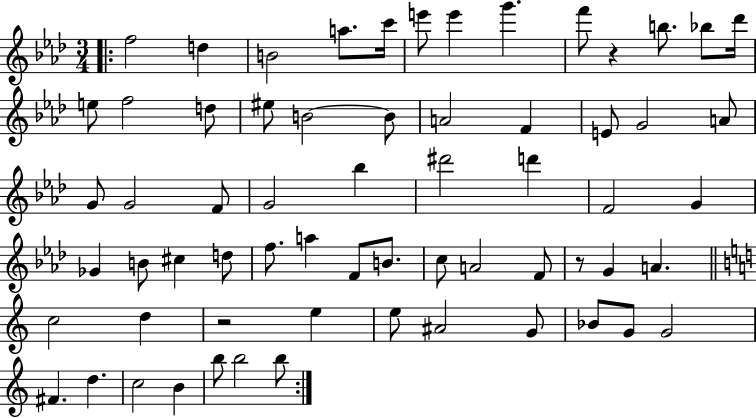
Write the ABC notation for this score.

X:1
T:
M:3/4
L:1/8
K:Ab
|: f4 =d2 | =B4 =a3/2 c'/2 | =e' =e'2 g'3 | f' z2 =b3/2 _b d'/2 |
=e f4 =d | ^e =B4- =B | =A4 F2 | =E G4 =A |
G G4 F | G4 b2 | ^d'4 =d'2 | F4 G2 |
_G2 =B ^c2 =d | f3/2 =a2 F =B3/2 | c =A4 F | z G2 =A3 ||
K:C
c4 d2 | z4 e2 | e ^A4 G | _B G G4 |
^F3 d3 | c4 B2 | b b4 b :|